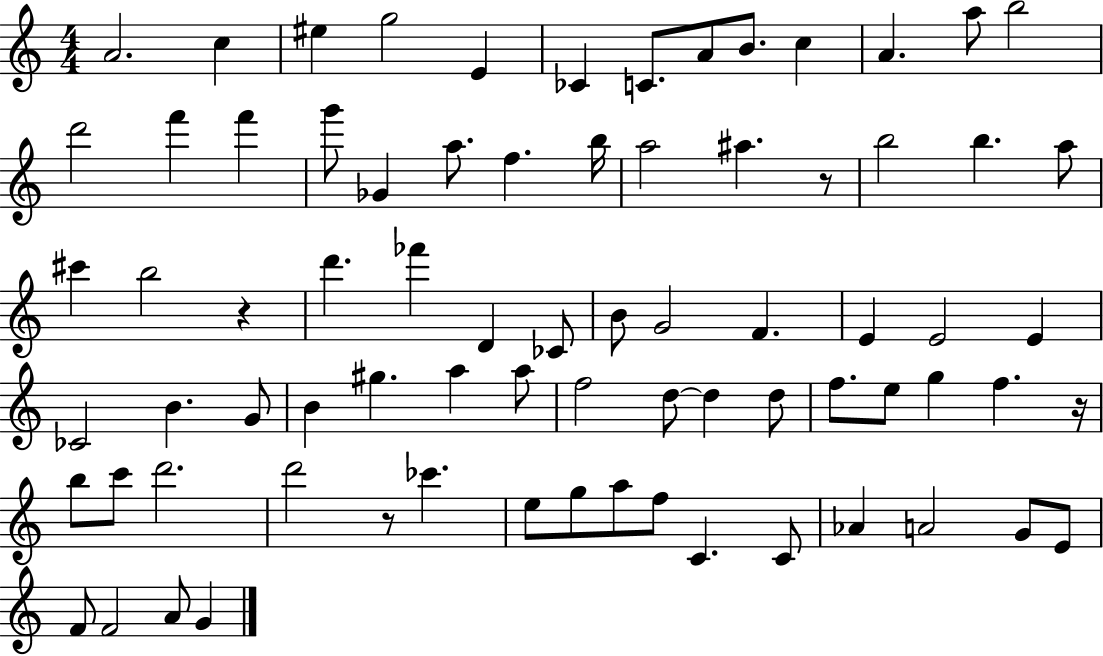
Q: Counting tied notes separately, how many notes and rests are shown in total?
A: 76